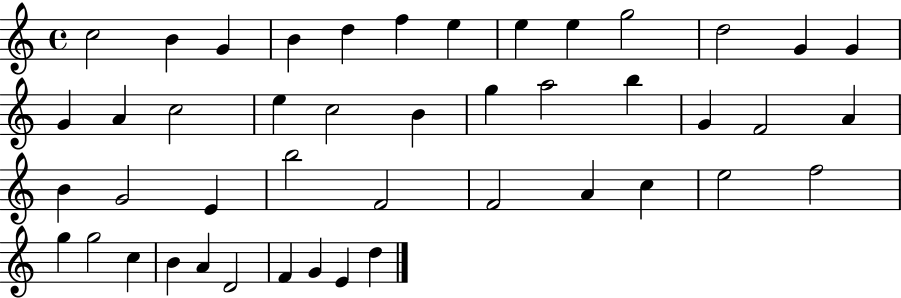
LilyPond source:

{
  \clef treble
  \time 4/4
  \defaultTimeSignature
  \key c \major
  c''2 b'4 g'4 | b'4 d''4 f''4 e''4 | e''4 e''4 g''2 | d''2 g'4 g'4 | \break g'4 a'4 c''2 | e''4 c''2 b'4 | g''4 a''2 b''4 | g'4 f'2 a'4 | \break b'4 g'2 e'4 | b''2 f'2 | f'2 a'4 c''4 | e''2 f''2 | \break g''4 g''2 c''4 | b'4 a'4 d'2 | f'4 g'4 e'4 d''4 | \bar "|."
}